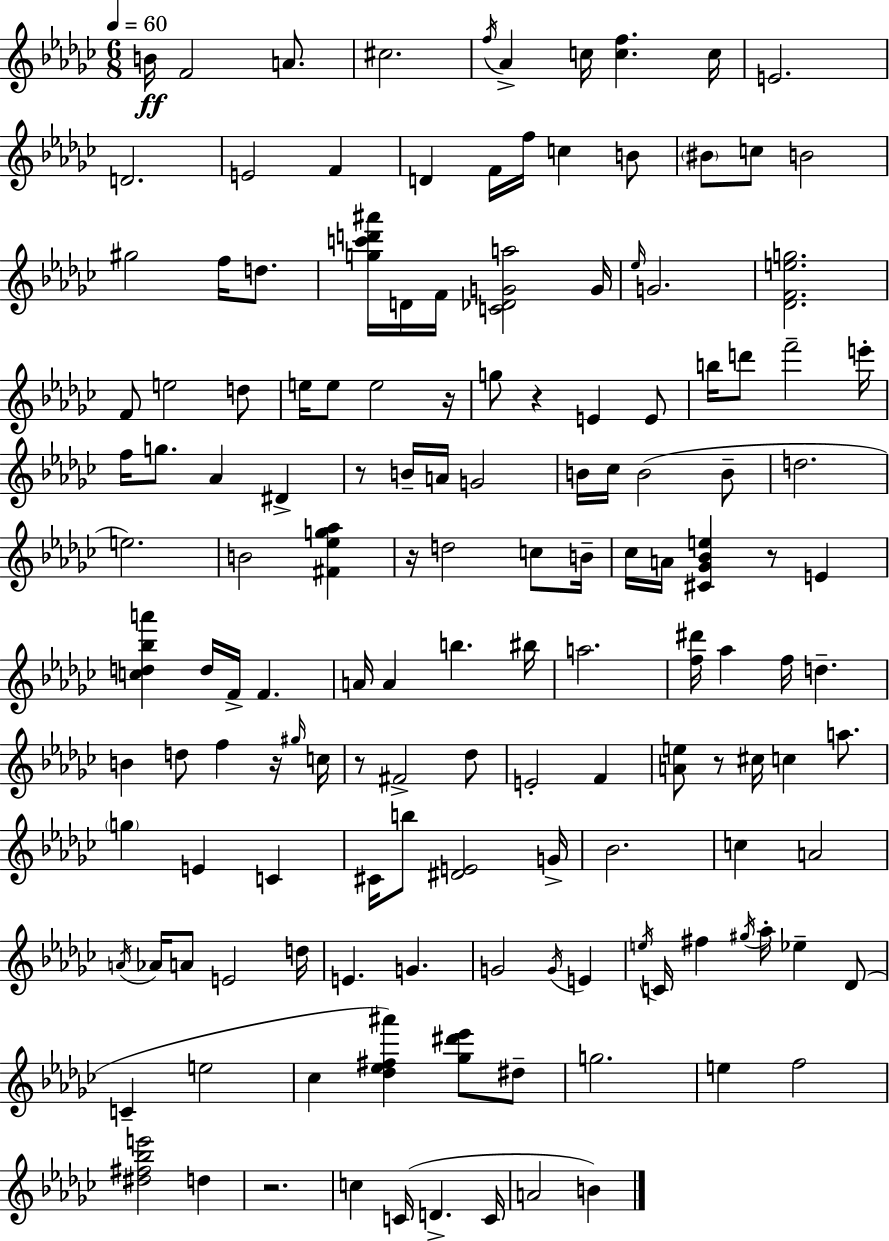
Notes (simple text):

B4/s F4/h A4/e. C#5/h. {F5/s} Ab4/q C5/s [C5,F5]/q. C5/s E4/h. D4/h. E4/h F4/q D4/q F4/s F5/s C5/q B4/e B#4/e C5/e B4/h G#5/h F5/s D5/e. [G5,C6,D6,A#6]/s D4/s F4/s [C4,Db4,G4,A5]/h G4/s {Eb5/s} G4/h. [Db4,F4,E5,G5]/h. F4/e E5/h D5/e E5/s E5/e E5/h R/s G5/e R/q E4/q E4/e B5/s D6/e F6/h E6/s F5/s G5/e. Ab4/q D#4/q R/e B4/s A4/s G4/h B4/s Cb5/s B4/h B4/e D5/h. E5/h. B4/h [F#4,Eb5,G5,Ab5]/q R/s D5/h C5/e B4/s Cb5/s A4/s [C#4,Gb4,Bb4,E5]/q R/e E4/q [C5,D5,Bb5,A6]/q D5/s F4/s F4/q. A4/s A4/q B5/q. B#5/s A5/h. [F5,D#6]/s Ab5/q F5/s D5/q. B4/q D5/e F5/q R/s {G#5/s} C5/s R/e F#4/h Db5/e E4/h F4/q [A4,E5]/e R/e C#5/s C5/q A5/e. G5/q E4/q C4/q C#4/s B5/e [D#4,E4]/h G4/s Bb4/h. C5/q A4/h {A4/s} Ab4/s A4/e E4/h D5/s E4/q. G4/q. G4/h {G4/s} E4/q {E5/s} C4/s F#5/q {G#5/s} Ab5/s Eb5/q Db4/e C4/q E5/h Cb5/q [Db5,Eb5,F#5,A#6]/q [Gb5,D#6,Eb6]/e D#5/e G5/h. E5/q F5/h [D#5,F#5,Bb5,E6]/h D5/q R/h. C5/q C4/s D4/q. C4/s A4/h B4/q